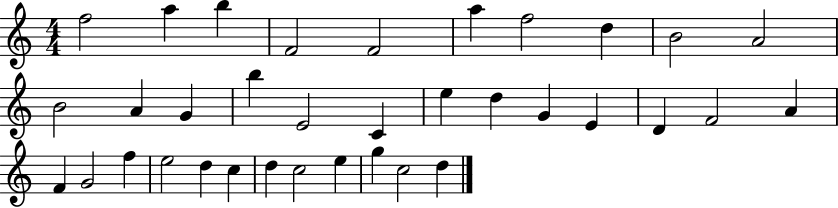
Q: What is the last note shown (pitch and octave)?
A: D5